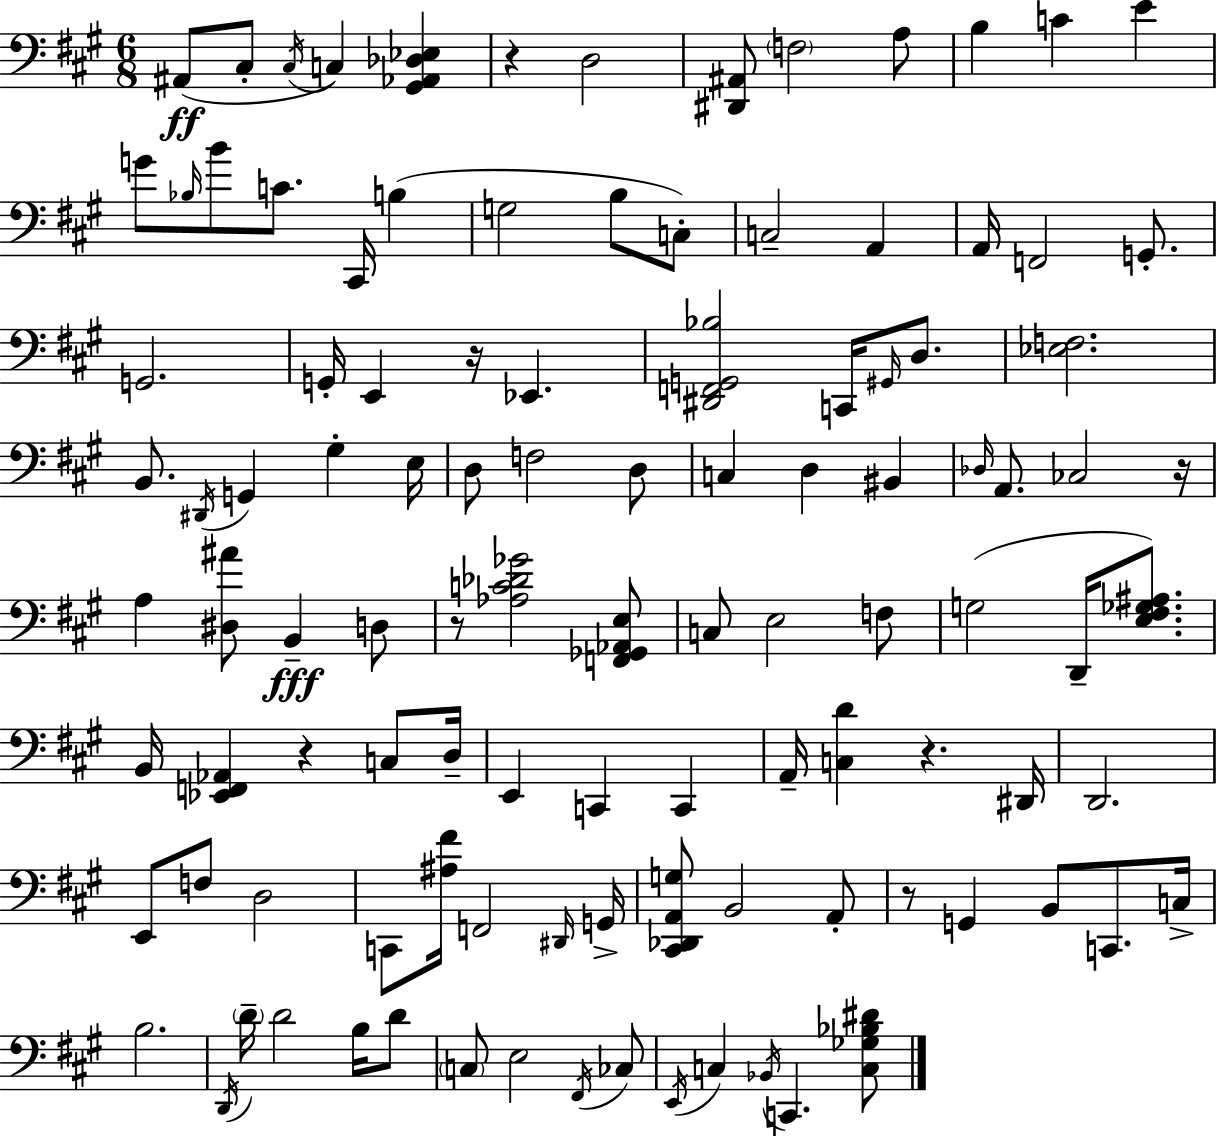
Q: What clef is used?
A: bass